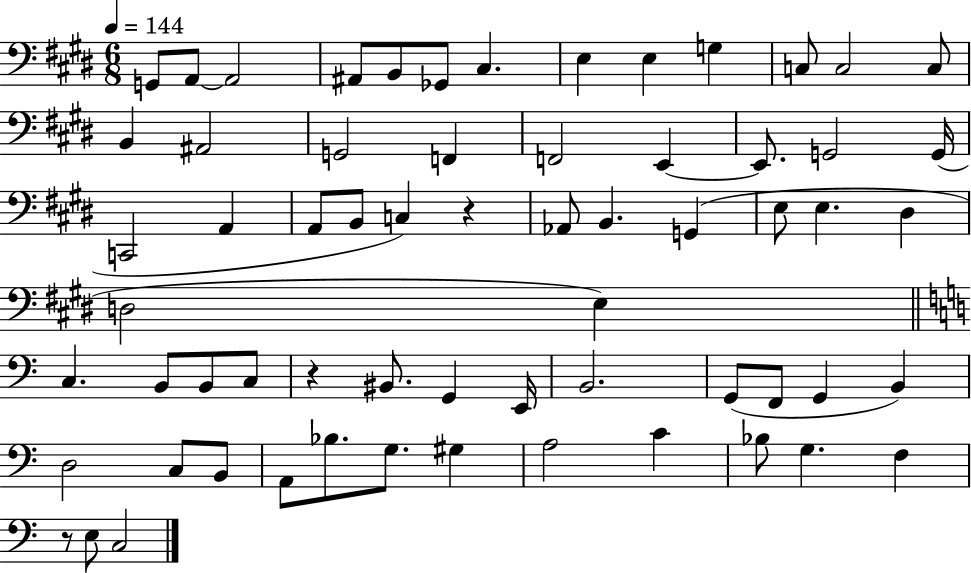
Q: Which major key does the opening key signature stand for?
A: E major